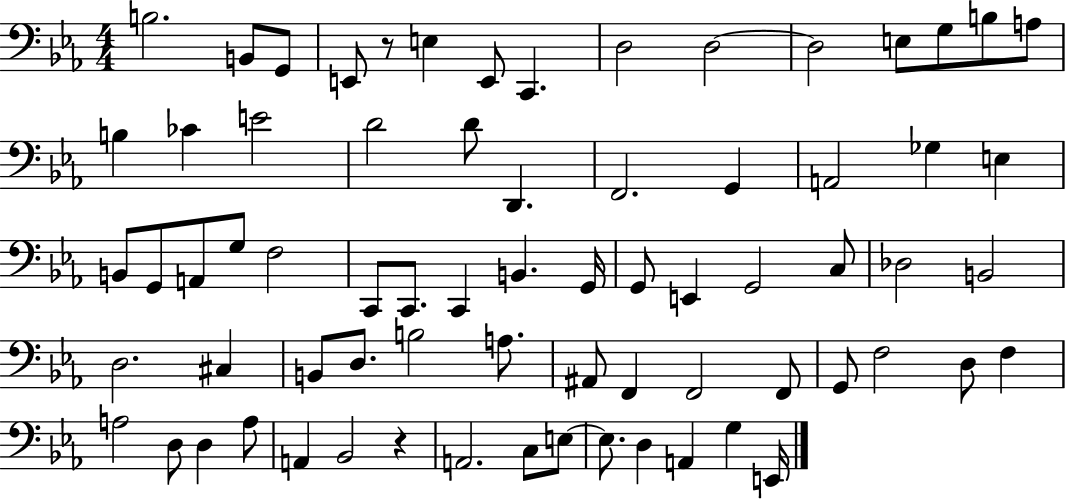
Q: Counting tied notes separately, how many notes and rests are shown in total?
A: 71